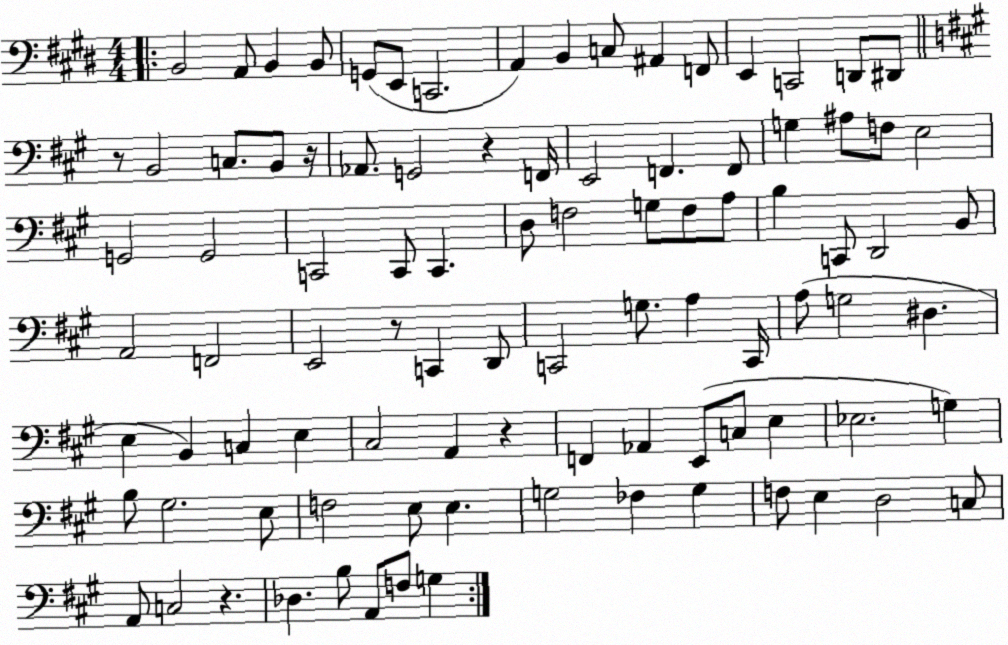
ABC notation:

X:1
T:
M:4/4
L:1/8
K:E clef=bass
|: B,,4 A,, B,,2 B,, | (=G,, E,, =C,,6 | A,,2) B,,2 =C, ^A,,2 =F,, | E,,2 =C,,4 =D,, ^D,, ||
K:A clef=bass
z B,,4 =C,3/2 B,, z/2 | _A,,3/2 =G,,4 z2 =F,,/2 | E,,4 =F,,3 =F,, | =G,2 ^A, =F, E,4 |
=G,,4 =G,,4 | =C,,4 =C,, =C,,3 | D, =F,4 =G, =F, A, | B,2 =C,, D,,4 B,, |
A,,4 =F,,4 | E,,4 z =C,,2 D,, | =C,,4 =G,3/2 A,2 =C,,/2 | (A, =G,4 ^D,3 |
E,2 B,,2) =C,2 E,2 | C,4 A,,2 z2 | =F,,2 _A,,2 (E,, =C, E,2 | _E,6 =G,2) |
B, G,6 E, | =F,4 E, E,3 | =G,4 _F,2 =G,2 | =F, E,2 D,4 =C, |
A,, =C,4 z3 | _D,3 B, A,, =F, =G,2 :|